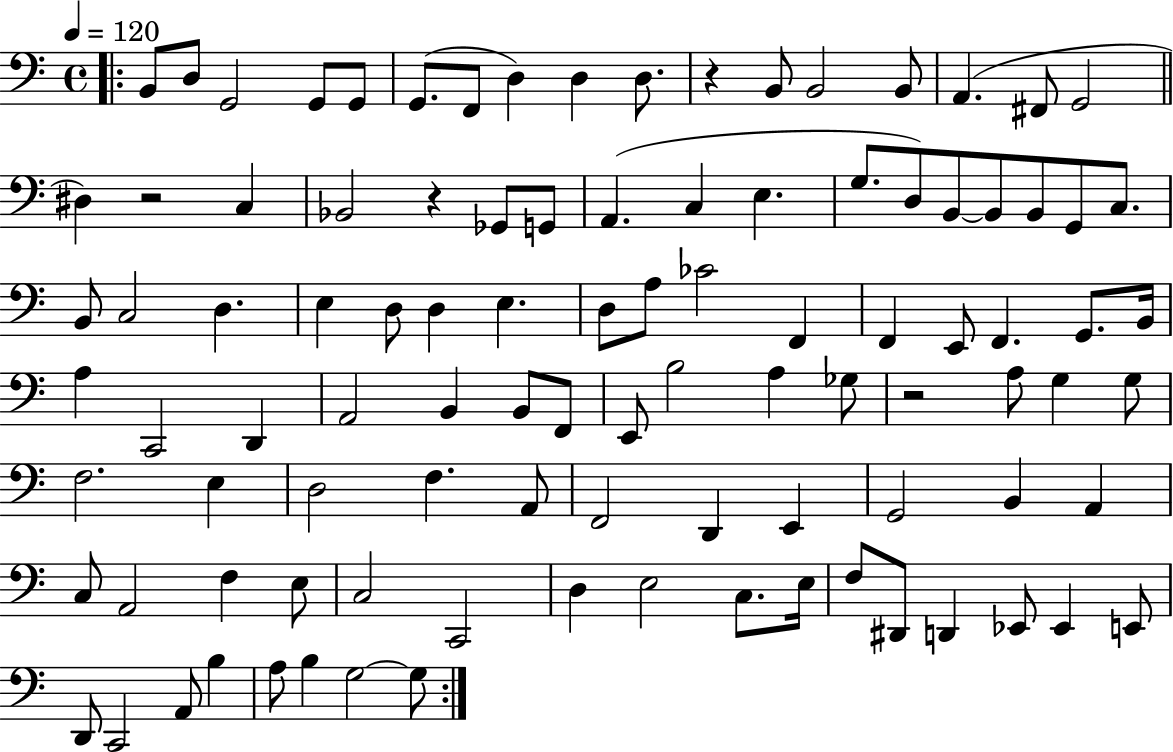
B2/e D3/e G2/h G2/e G2/e G2/e. F2/e D3/q D3/q D3/e. R/q B2/e B2/h B2/e A2/q. F#2/e G2/h D#3/q R/h C3/q Bb2/h R/q Gb2/e G2/e A2/q. C3/q E3/q. G3/e. D3/e B2/e B2/e B2/e G2/e C3/e. B2/e C3/h D3/q. E3/q D3/e D3/q E3/q. D3/e A3/e Cb4/h F2/q F2/q E2/e F2/q. G2/e. B2/s A3/q C2/h D2/q A2/h B2/q B2/e F2/e E2/e B3/h A3/q Gb3/e R/h A3/e G3/q G3/e F3/h. E3/q D3/h F3/q. A2/e F2/h D2/q E2/q G2/h B2/q A2/q C3/e A2/h F3/q E3/e C3/h C2/h D3/q E3/h C3/e. E3/s F3/e D#2/e D2/q Eb2/e Eb2/q E2/e D2/e C2/h A2/e B3/q A3/e B3/q G3/h G3/e